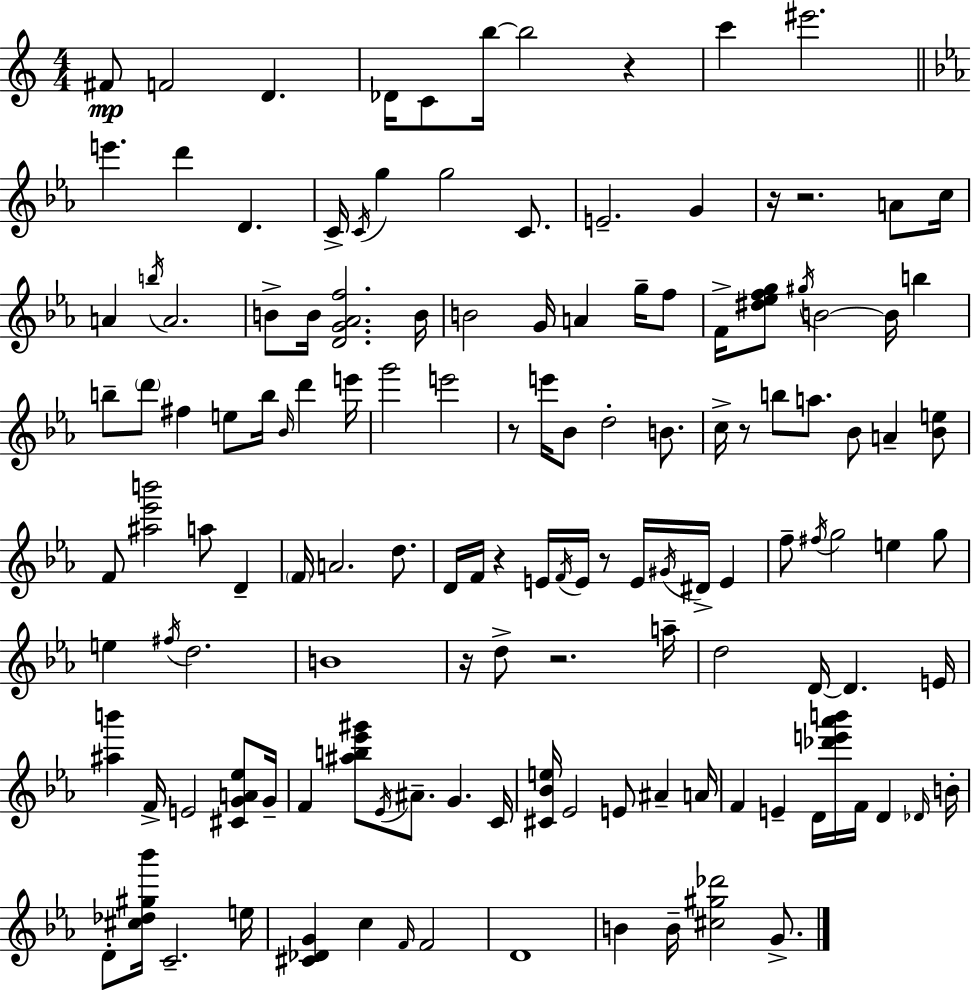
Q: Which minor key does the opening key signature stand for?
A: A minor